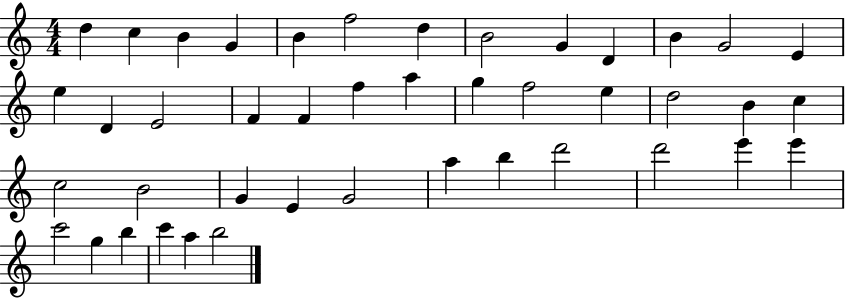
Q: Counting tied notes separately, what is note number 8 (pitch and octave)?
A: B4